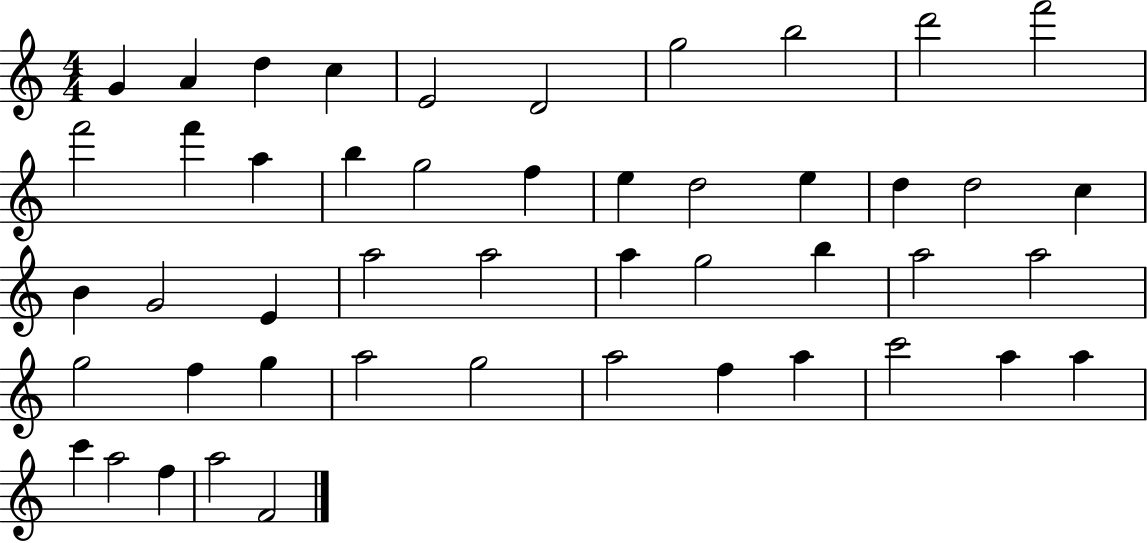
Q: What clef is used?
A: treble